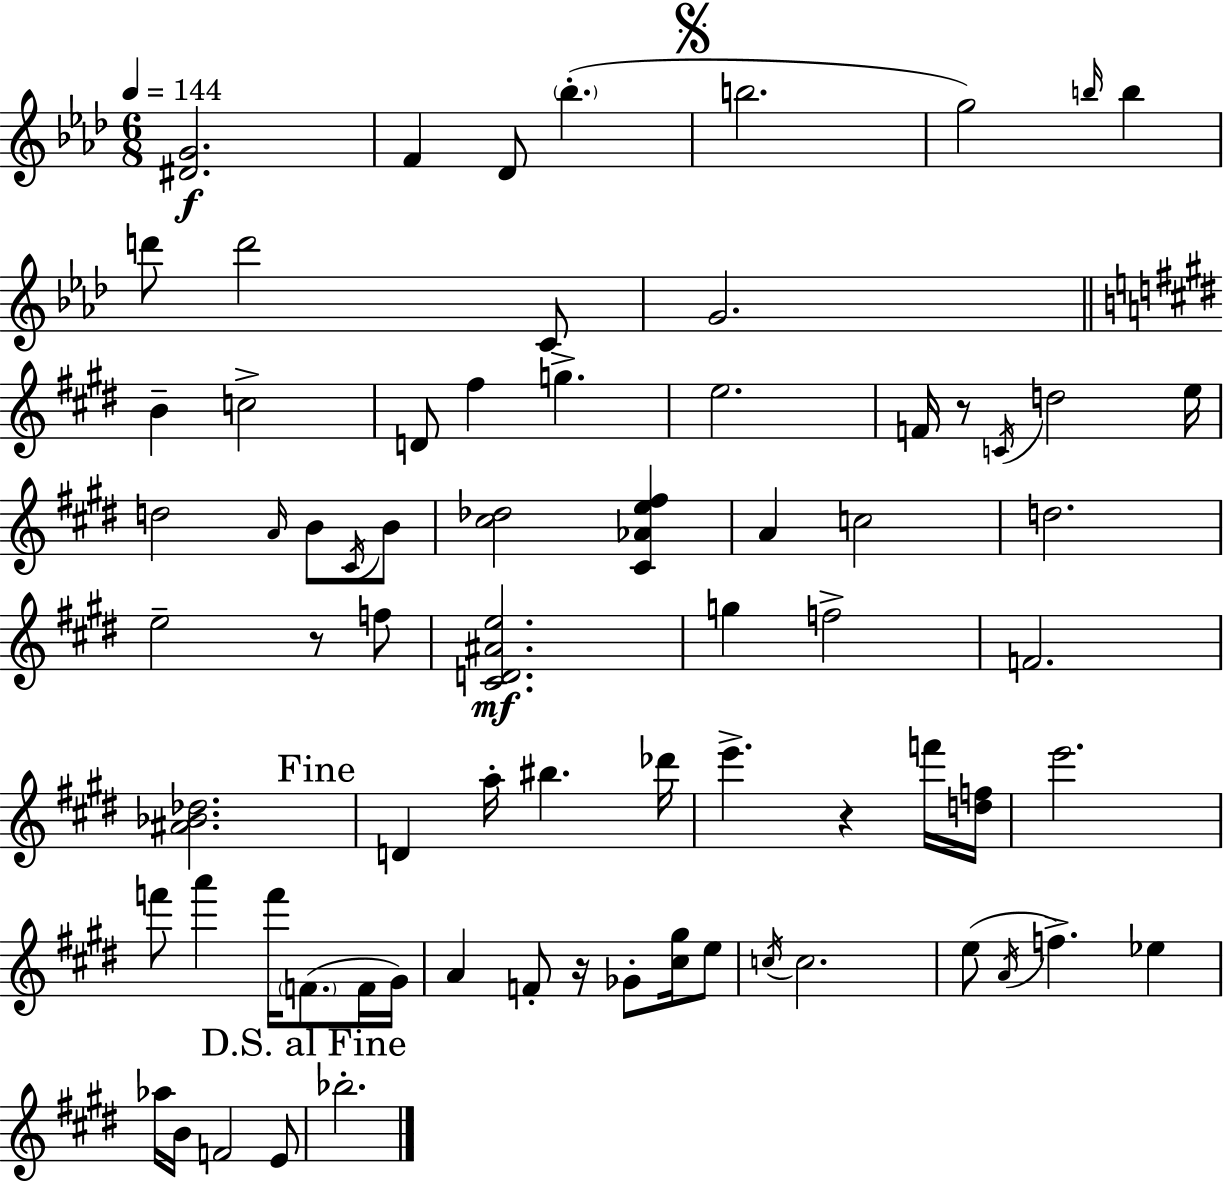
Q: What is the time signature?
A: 6/8